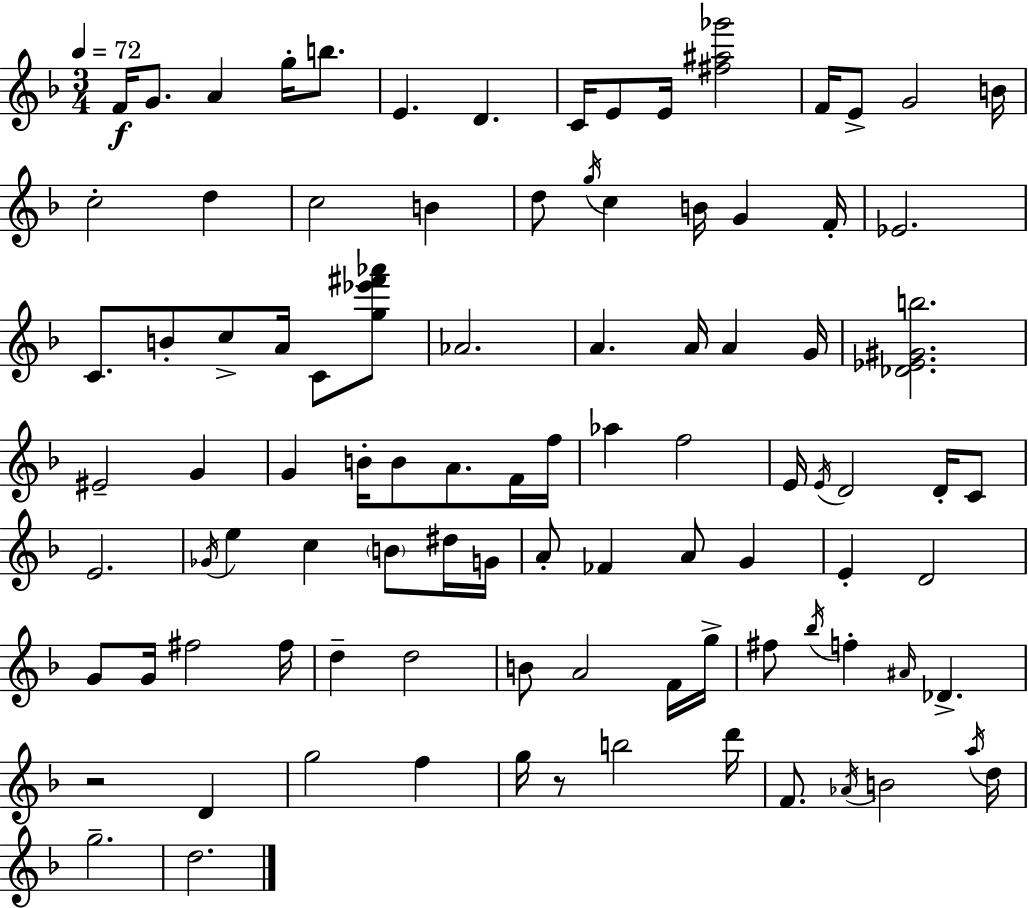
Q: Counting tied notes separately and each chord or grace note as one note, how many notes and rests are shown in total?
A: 96